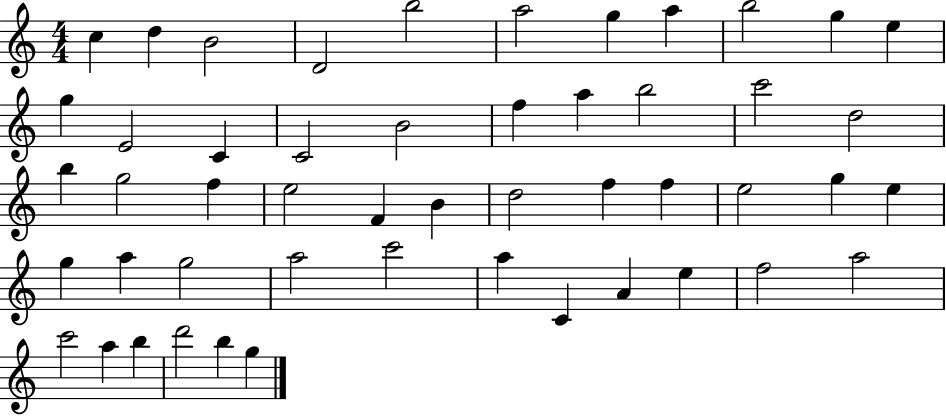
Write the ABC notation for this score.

X:1
T:
M:4/4
L:1/8
K:C
c2 d2 B4 | D4 b4 | a4 g2 a2 | b4 g2 e2 |
g2 E4 C2 | C4 B4 | f2 a2 b4 | c'4 d4 |
b2 g4 f2 | e4 F2 B2 | d4 f2 f2 | e4 g2 e2 |
g2 a2 g4 | a4 c'4 | a2 C2 A2 e2 | f4 a4 |
c'4 a2 b2 | d'4 b2 g2 |]